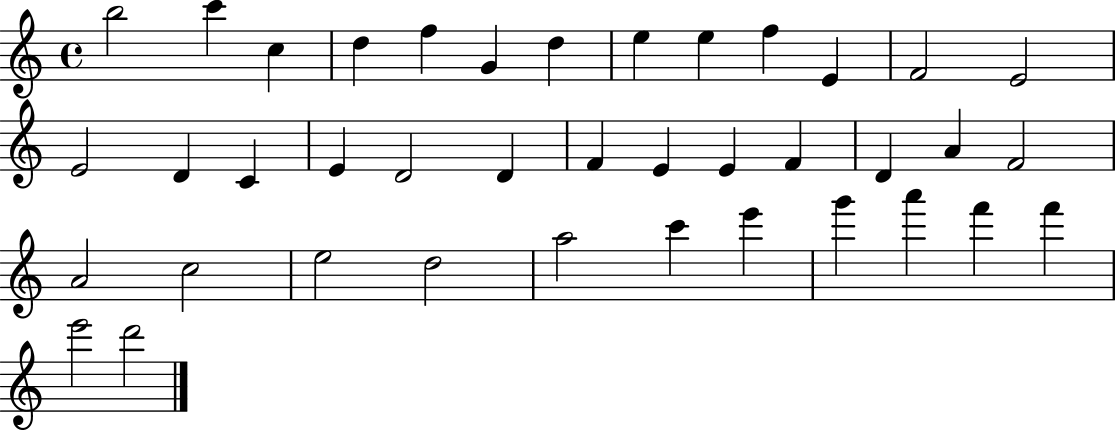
{
  \clef treble
  \time 4/4
  \defaultTimeSignature
  \key c \major
  b''2 c'''4 c''4 | d''4 f''4 g'4 d''4 | e''4 e''4 f''4 e'4 | f'2 e'2 | \break e'2 d'4 c'4 | e'4 d'2 d'4 | f'4 e'4 e'4 f'4 | d'4 a'4 f'2 | \break a'2 c''2 | e''2 d''2 | a''2 c'''4 e'''4 | g'''4 a'''4 f'''4 f'''4 | \break e'''2 d'''2 | \bar "|."
}